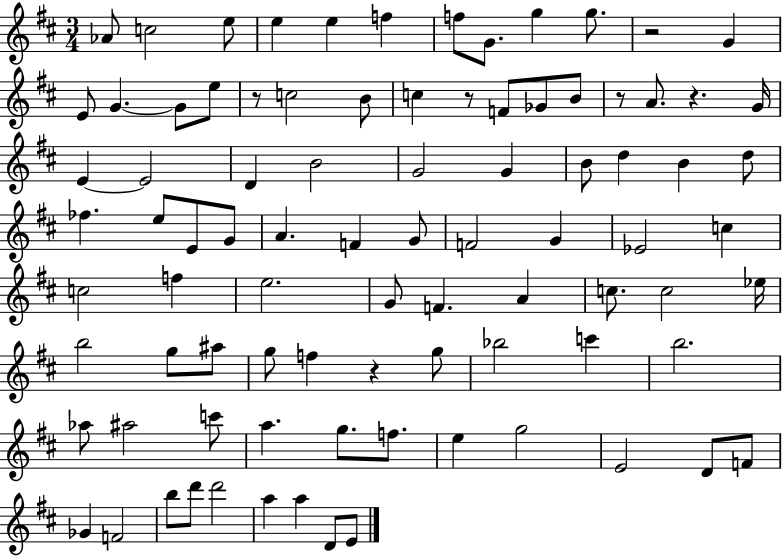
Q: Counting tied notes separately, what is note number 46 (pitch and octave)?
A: F5